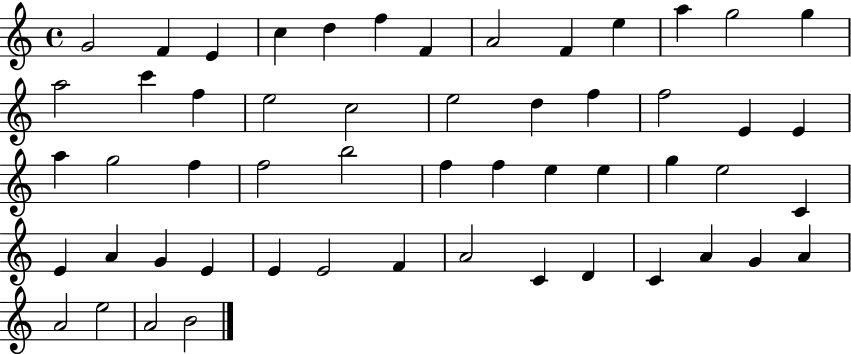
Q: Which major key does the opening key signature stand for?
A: C major